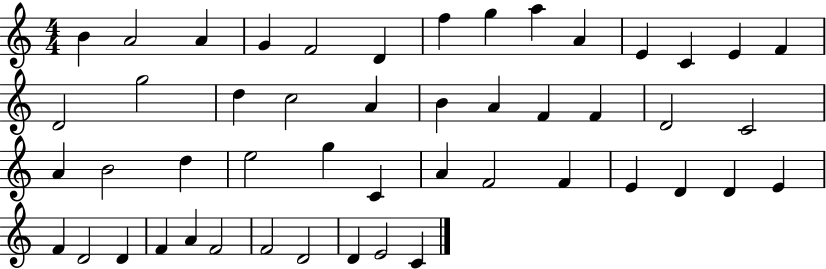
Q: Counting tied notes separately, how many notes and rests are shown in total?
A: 49